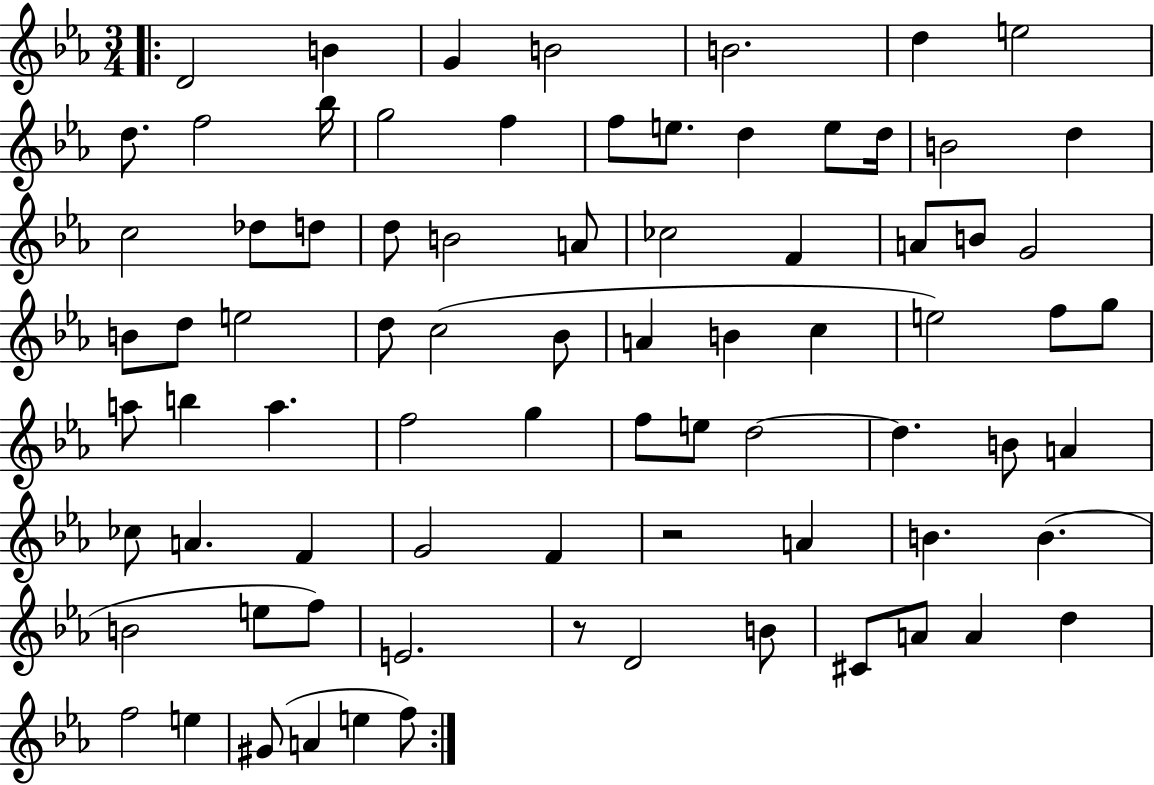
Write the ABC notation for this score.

X:1
T:
M:3/4
L:1/8
K:Eb
|: D4 =B2 | G2 =B4 | =B6 | d2 =e4 |
d3/2 f4 b/2 | g4 f2 | f =e3/2 d2 =e d/2 | =B4 d2 |
c4 _d =d | d =B4 =A | _c4 F2 | =A =B G4 |
=B d =e4 | d (c4 B | =A2 =B2 c2 | =e4) f g |
=a =b2 =a3 | f4 g2 | f =e d4- | d3 =B =A2 |
_c =A3 F2 | G4 F2 | z4 =A2 | =B3 (=B3 |
=B4 =e f) | =E6 | z D4 =B | ^C =A =A2 d2 |
f4 =e2 | (^G =A2 =e2 f) :|